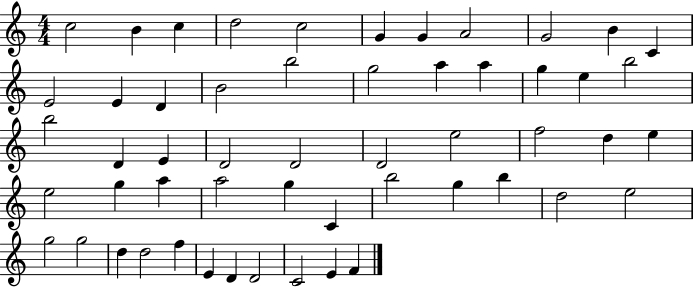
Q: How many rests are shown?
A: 0